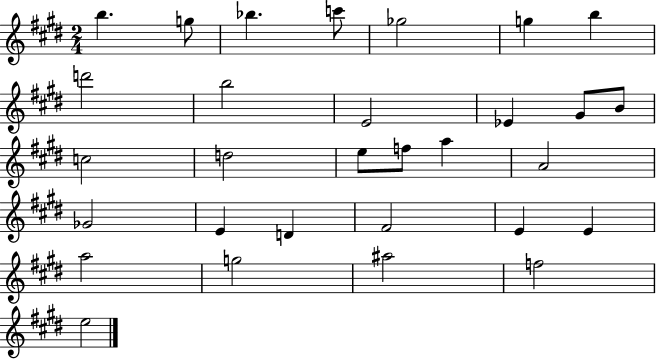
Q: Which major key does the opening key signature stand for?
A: E major